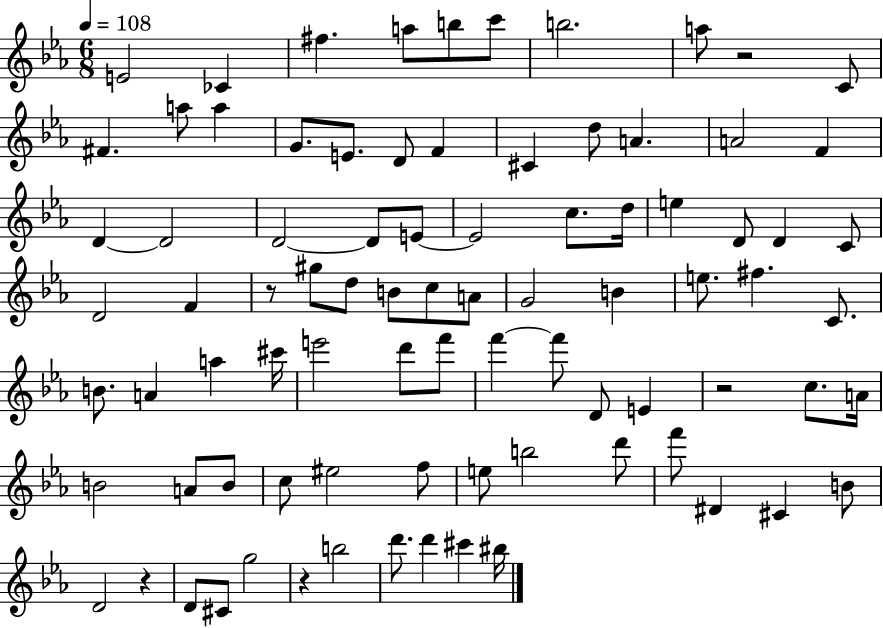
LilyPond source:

{
  \clef treble
  \numericTimeSignature
  \time 6/8
  \key ees \major
  \tempo 4 = 108
  e'2 ces'4 | fis''4. a''8 b''8 c'''8 | b''2. | a''8 r2 c'8 | \break fis'4. a''8 a''4 | g'8. e'8. d'8 f'4 | cis'4 d''8 a'4. | a'2 f'4 | \break d'4~ d'2 | d'2~ d'8 e'8~ | e'2 c''8. d''16 | e''4 d'8 d'4 c'8 | \break d'2 f'4 | r8 gis''8 d''8 b'8 c''8 a'8 | g'2 b'4 | e''8. fis''4. c'8. | \break b'8. a'4 a''4 cis'''16 | e'''2 d'''8 f'''8 | f'''4~ f'''8 d'8 e'4 | r2 c''8. a'16 | \break b'2 a'8 b'8 | c''8 eis''2 f''8 | e''8 b''2 d'''8 | f'''8 dis'4 cis'4 b'8 | \break d'2 r4 | d'8 cis'8 g''2 | r4 b''2 | d'''8. d'''4 cis'''4 bis''16 | \break \bar "|."
}